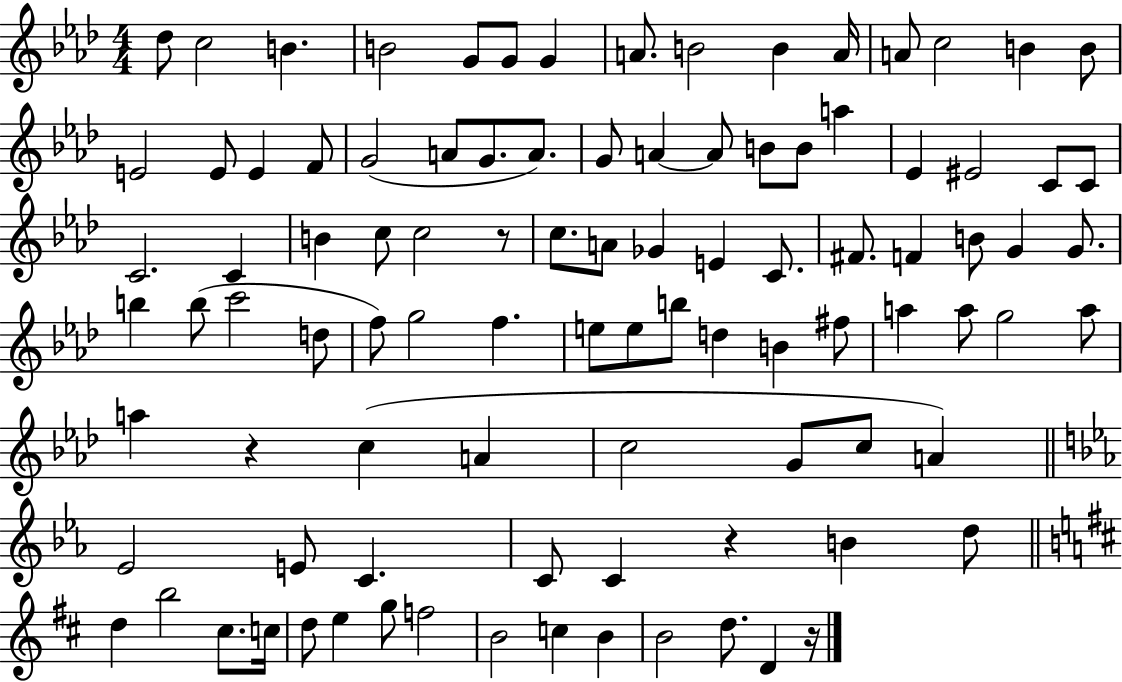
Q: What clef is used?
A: treble